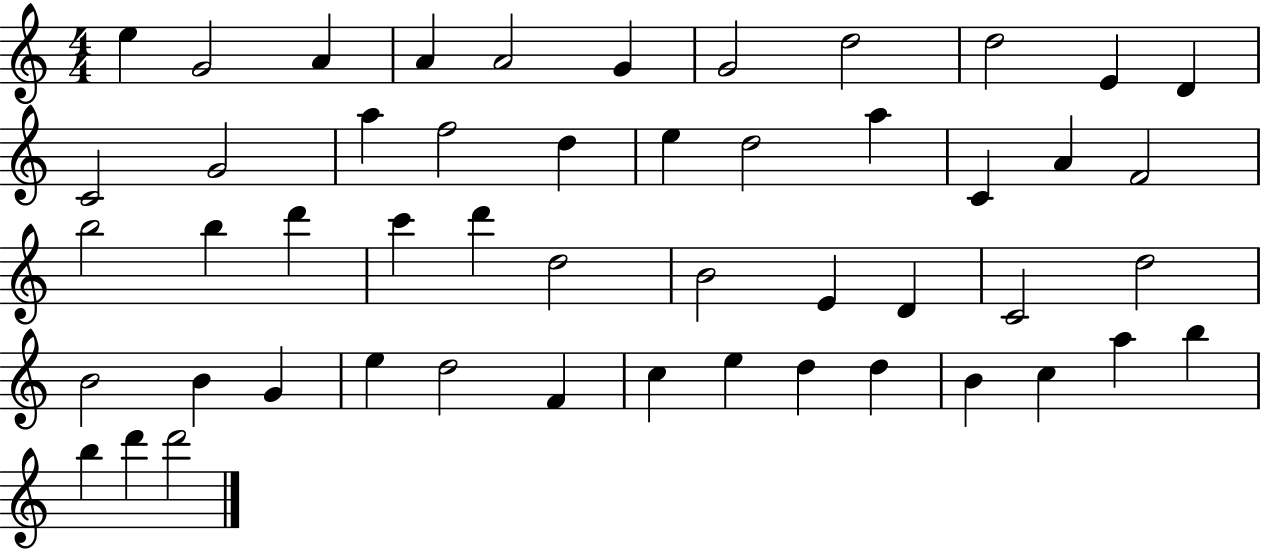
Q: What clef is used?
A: treble